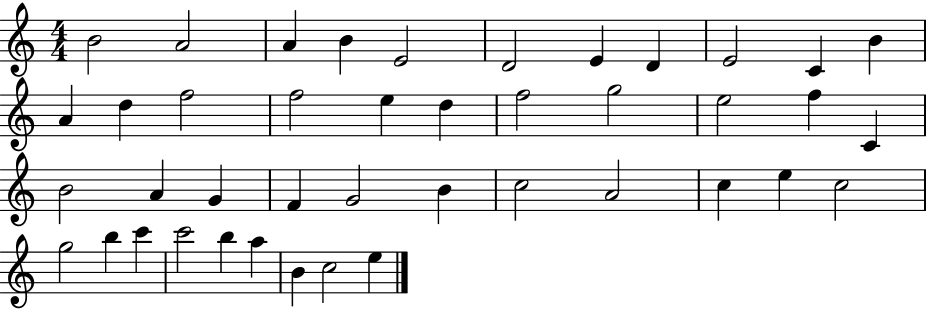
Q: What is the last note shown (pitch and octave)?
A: E5